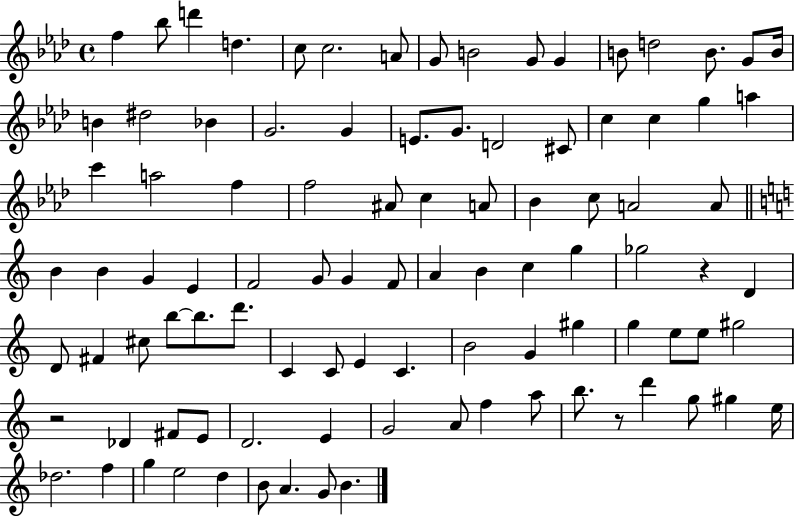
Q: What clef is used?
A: treble